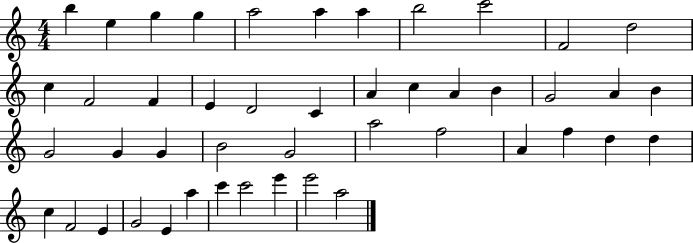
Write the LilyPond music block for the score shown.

{
  \clef treble
  \numericTimeSignature
  \time 4/4
  \key c \major
  b''4 e''4 g''4 g''4 | a''2 a''4 a''4 | b''2 c'''2 | f'2 d''2 | \break c''4 f'2 f'4 | e'4 d'2 c'4 | a'4 c''4 a'4 b'4 | g'2 a'4 b'4 | \break g'2 g'4 g'4 | b'2 g'2 | a''2 f''2 | a'4 f''4 d''4 d''4 | \break c''4 f'2 e'4 | g'2 e'4 a''4 | c'''4 c'''2 e'''4 | e'''2 a''2 | \break \bar "|."
}